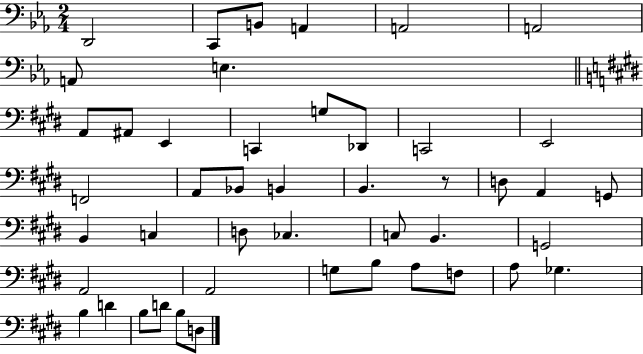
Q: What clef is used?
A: bass